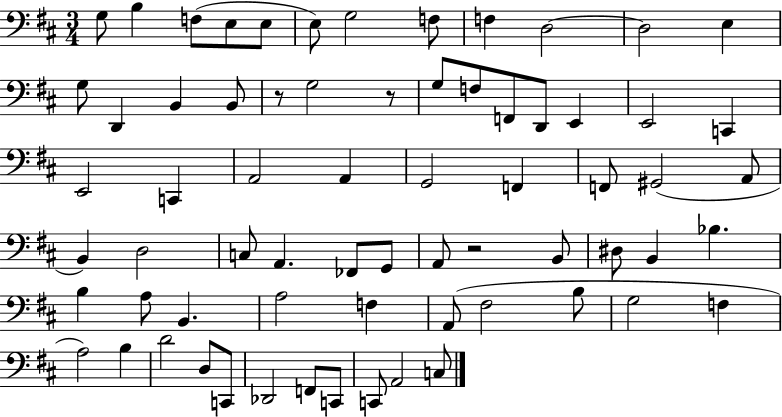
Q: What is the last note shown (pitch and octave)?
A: C3